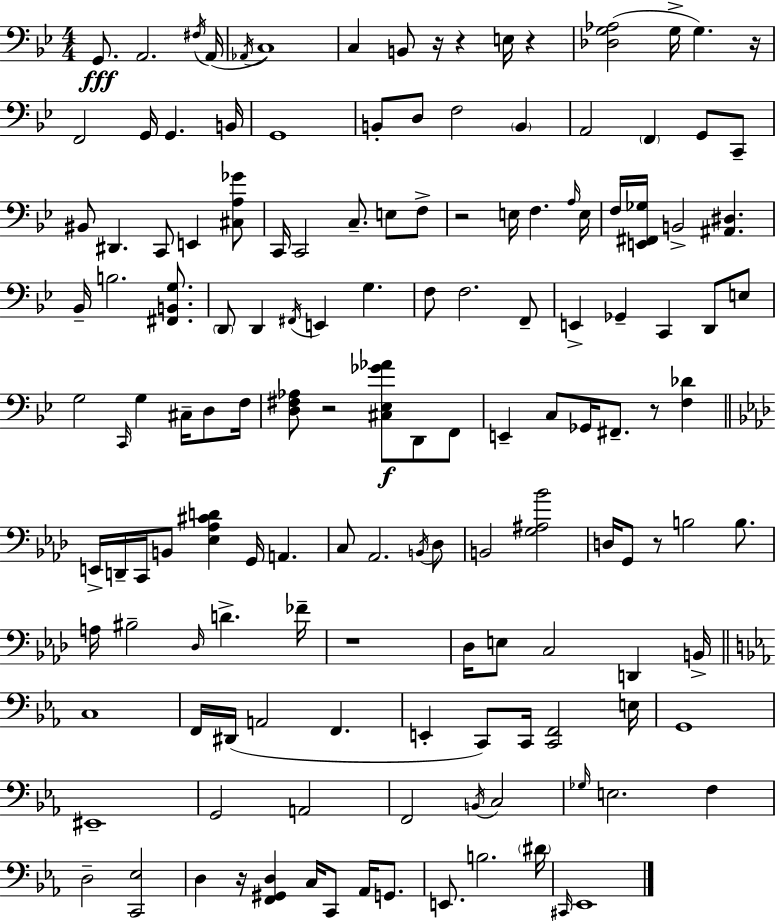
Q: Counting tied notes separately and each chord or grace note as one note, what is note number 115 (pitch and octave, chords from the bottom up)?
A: A2